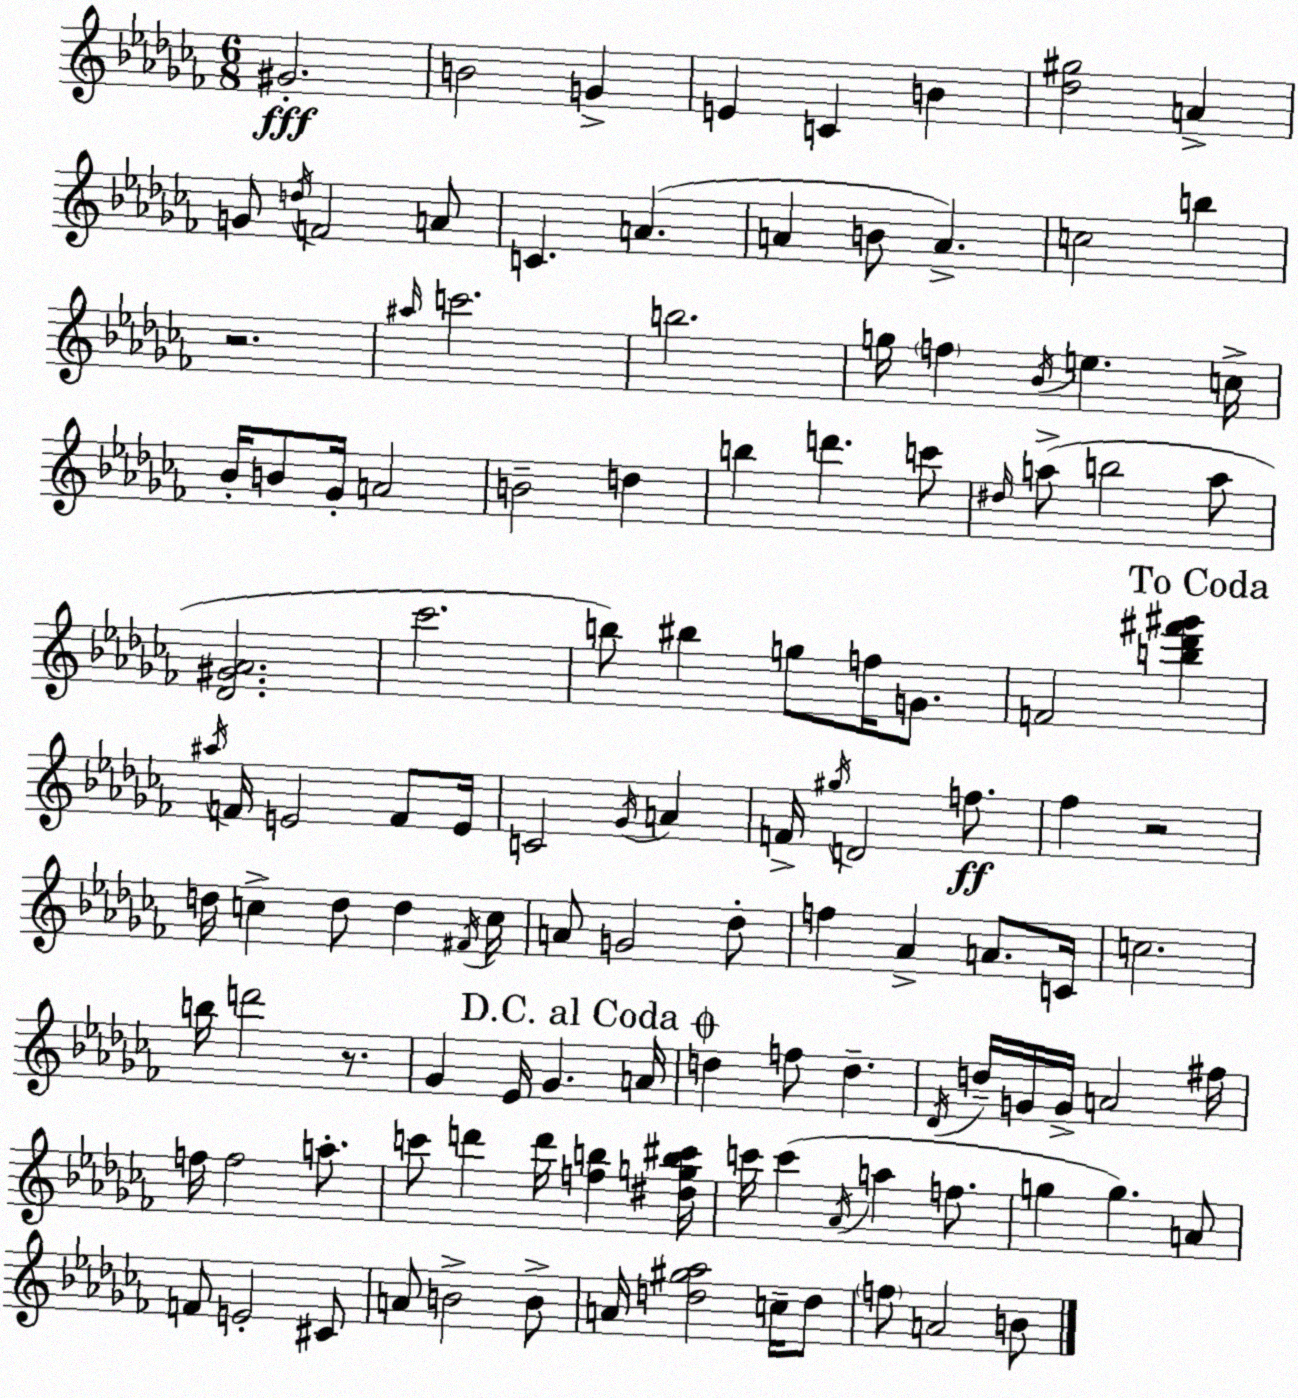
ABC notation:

X:1
T:
M:6/8
L:1/8
K:Abm
!fff!.^G6 | =B4 !accent!=G2 | =E2 =C2 =B2 | [d^g]4 !accent!=A2 |
=G {/=d/2} =F4 =A | =C3 (=A3 | =A2 =B !accent!=A3) | =c4 =b2 |
z6 | {^a/2} =c'6 | =b6 | =g/2 =f2 {/B/2} =e3 !accent!=c/2 |
.B/2 =B .G/2 =A4 | !tenuto!=B4 =d2 | =b2 =d'3 =c' | {^d/2} (!accent!=a =b4 =a |
[D^GA]6 | c'6 | =b) ^b2 =g =f/2 =G3/2 | =F4 [=bd'^f'^g']2 "^To Coda"|
{/^a/2} =F/2 =E4 =F =E/2 | =C4 {/G/2} =A2 | !accent!=F/2 {/^g/2} =D4 !ff!=f3/2 | f2 z4 |
=d/2 !accent!=c2 =d =d2 {/^F/2} =c/2 | =A =G4 .d | =f2 !accent!A2 =A3/2 =C/2 | =c6 |
=b/2 =d'4 z3/2 | G2 E/2 G3 =A/2 "^D.C. al Coda"| !coda!=d2 =f !tenuto!=d3 | {/D/2} !tenuto!=d/2 =G/2 !accent!=G/2 =A4 ^f/2 |
=f/2 =f4 .=a3/2 | =c' =d'2 =d'/2 [=f=b]2 [^d=g=b^c']/2 | =c'/2 (=c'2 {/A/2} =a2 =f3/2 | =g2 =g3) =A |
=F .=E4 ^C | =A !accent!=B4 !accent!=B | =A/2 [=d^g_a]4 !tenuto!=c/2 =d | =f =A4 =B |]